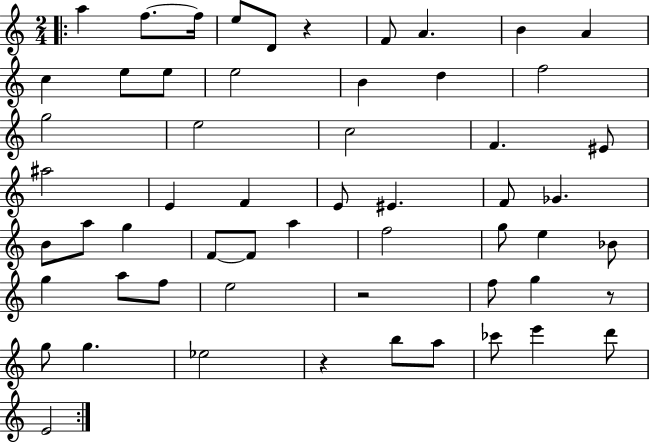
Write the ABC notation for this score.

X:1
T:
M:2/4
L:1/8
K:C
|: a2 f3/2- f/2 | e D z2 | F A3 | B2 A2 |
c2 e e | e4 | B2 d2 | f4 |
g4 | e4 | c4 | F3 ^E |
^a4 | E2 F2 | E ^E3 | F _G3 |
B a g2 | F- F a2 | f4 | g e2 _B |
g2 a f | e4 | z4 | f g2 z |
g g3 | _e4 | z2 b a | _c' e'2 d' |
E4 :|